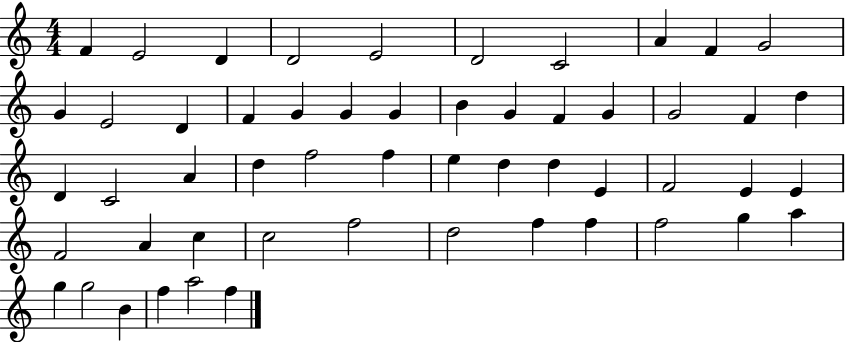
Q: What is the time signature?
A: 4/4